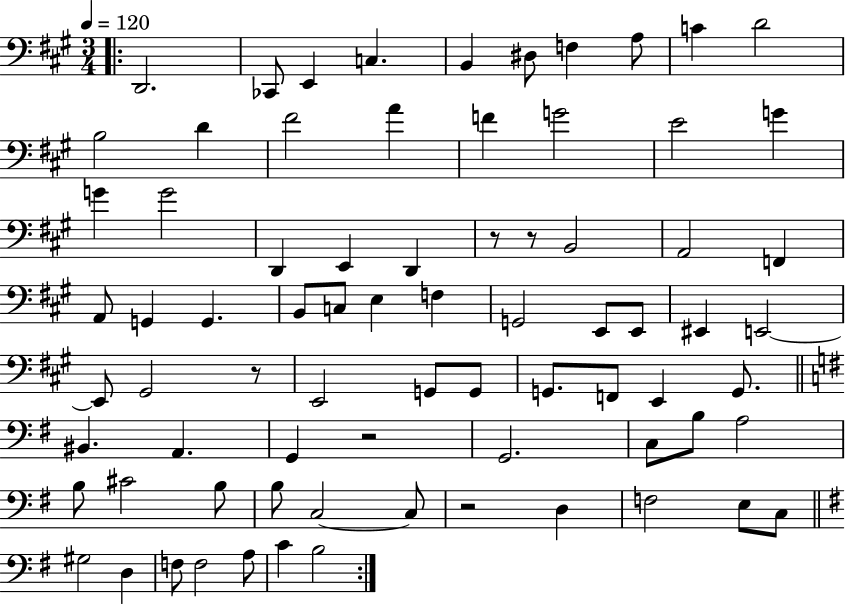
D2/h. Cb2/e E2/q C3/q. B2/q D#3/e F3/q A3/e C4/q D4/h B3/h D4/q F#4/h A4/q F4/q G4/h E4/h G4/q G4/q G4/h D2/q E2/q D2/q R/e R/e B2/h A2/h F2/q A2/e G2/q G2/q. B2/e C3/e E3/q F3/q G2/h E2/e E2/e E#2/q E2/h E2/e G#2/h R/e E2/h G2/e G2/e G2/e. F2/e E2/q G2/e. B#2/q. A2/q. G2/q R/h G2/h. C3/e B3/e A3/h B3/e C#4/h B3/e B3/e C3/h C3/e R/h D3/q F3/h E3/e C3/e G#3/h D3/q F3/e F3/h A3/e C4/q B3/h